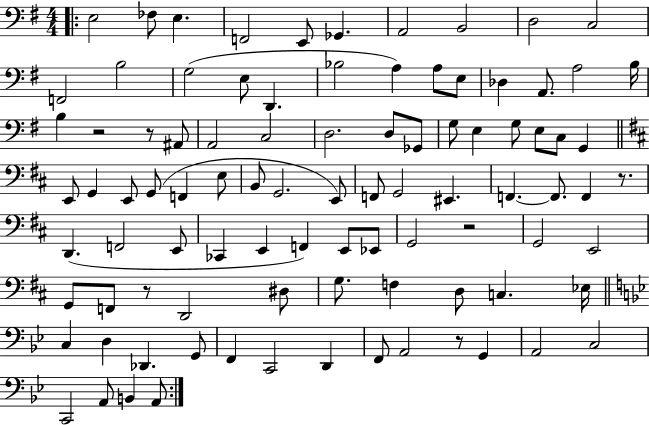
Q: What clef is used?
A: bass